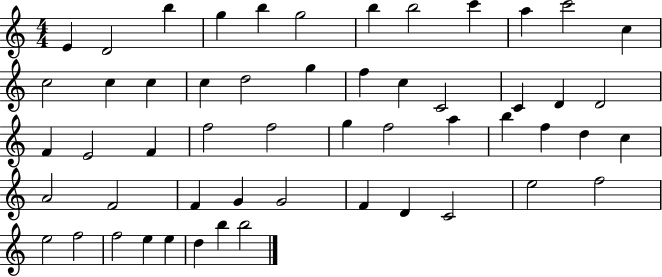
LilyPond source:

{
  \clef treble
  \numericTimeSignature
  \time 4/4
  \key c \major
  e'4 d'2 b''4 | g''4 b''4 g''2 | b''4 b''2 c'''4 | a''4 c'''2 c''4 | \break c''2 c''4 c''4 | c''4 d''2 g''4 | f''4 c''4 c'2 | c'4 d'4 d'2 | \break f'4 e'2 f'4 | f''2 f''2 | g''4 f''2 a''4 | b''4 f''4 d''4 c''4 | \break a'2 f'2 | f'4 g'4 g'2 | f'4 d'4 c'2 | e''2 f''2 | \break e''2 f''2 | f''2 e''4 e''4 | d''4 b''4 b''2 | \bar "|."
}